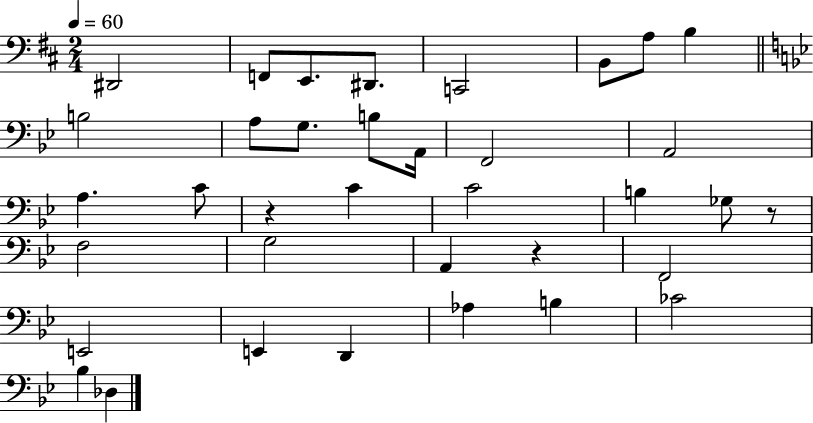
{
  \clef bass
  \numericTimeSignature
  \time 2/4
  \key d \major
  \tempo 4 = 60
  dis,2 | f,8 e,8. dis,8. | c,2 | b,8 a8 b4 | \break \bar "||" \break \key bes \major b2 | a8 g8. b8 a,16 | f,2 | a,2 | \break a4. c'8 | r4 c'4 | c'2 | b4 ges8 r8 | \break f2 | g2 | a,4 r4 | f,2 | \break e,2 | e,4 d,4 | aes4 b4 | ces'2 | \break bes4 des4 | \bar "|."
}